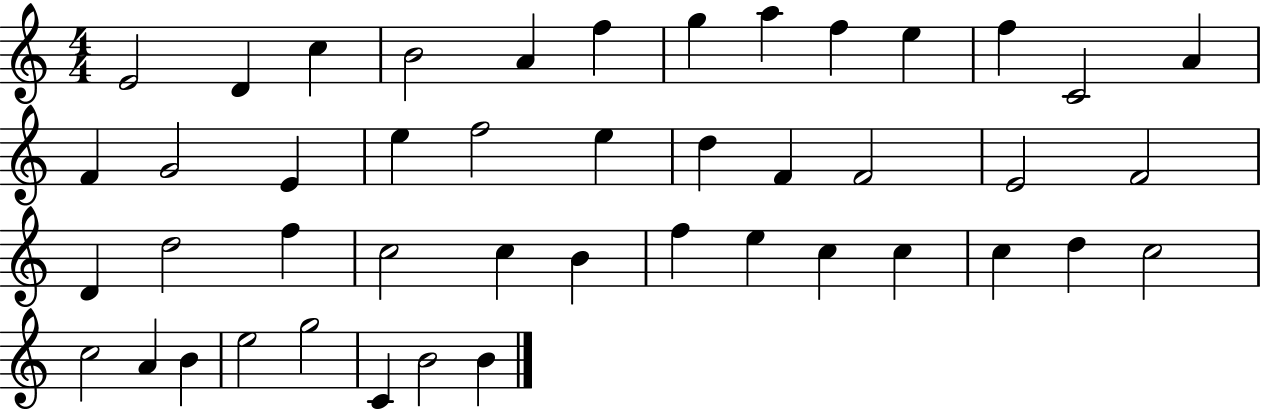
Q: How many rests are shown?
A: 0